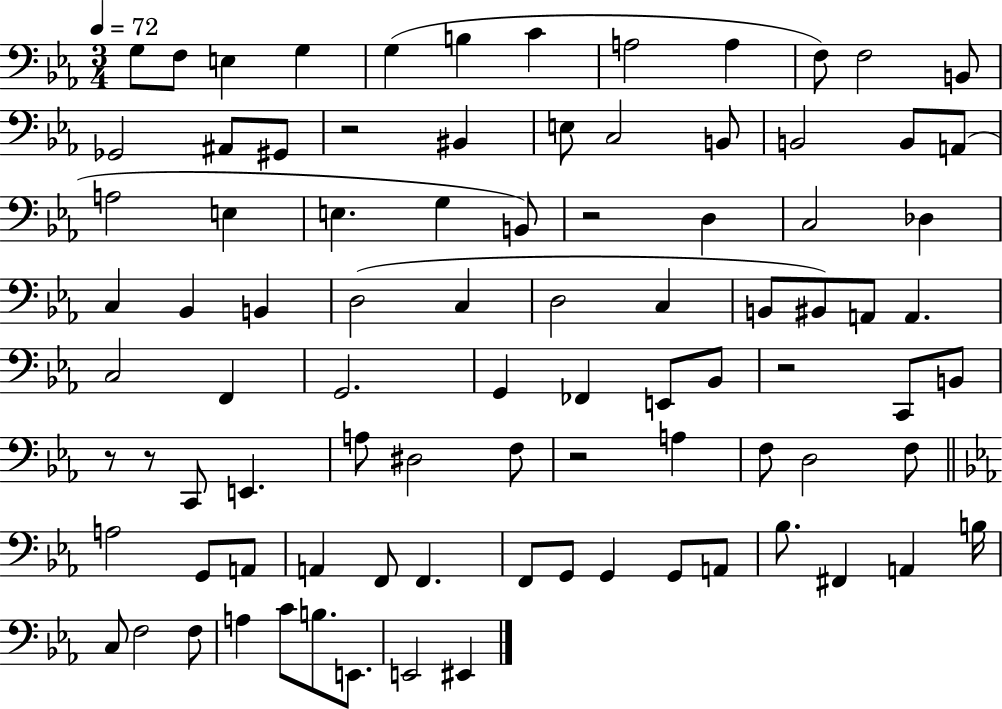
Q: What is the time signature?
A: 3/4